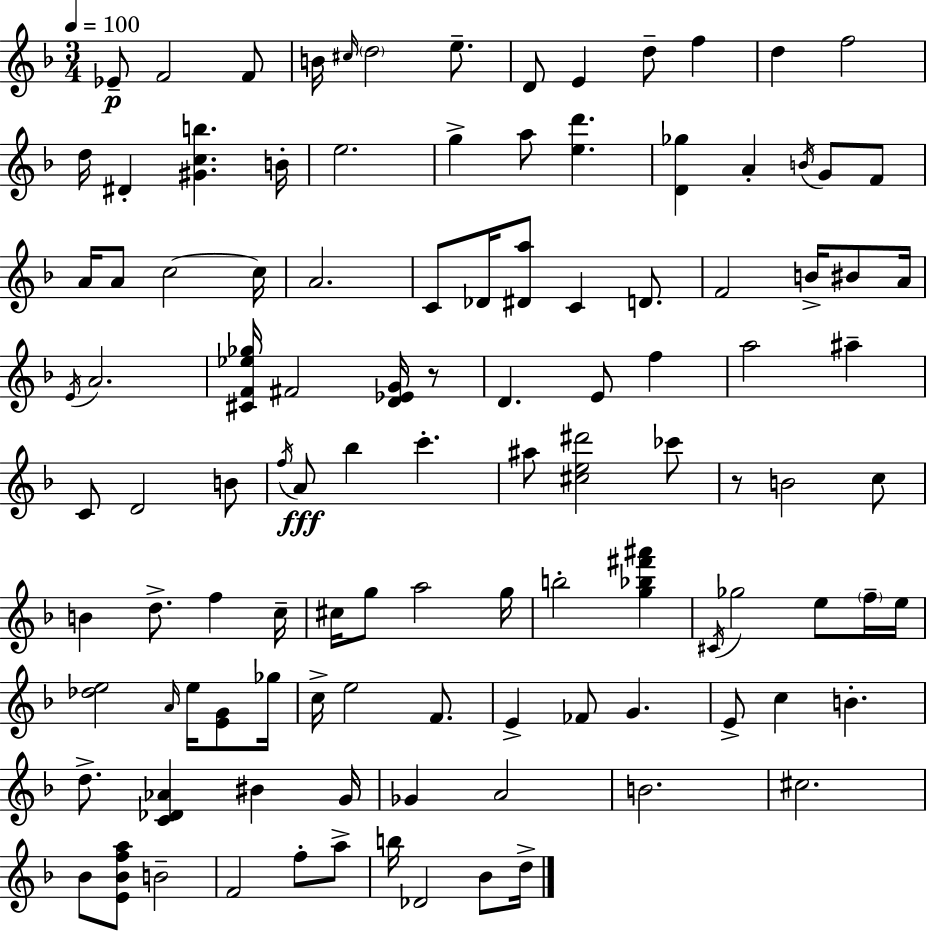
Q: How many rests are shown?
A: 2